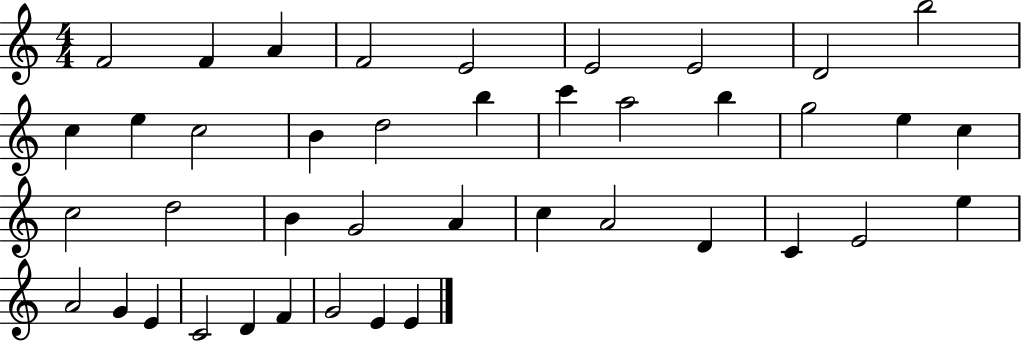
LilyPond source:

{
  \clef treble
  \numericTimeSignature
  \time 4/4
  \key c \major
  f'2 f'4 a'4 | f'2 e'2 | e'2 e'2 | d'2 b''2 | \break c''4 e''4 c''2 | b'4 d''2 b''4 | c'''4 a''2 b''4 | g''2 e''4 c''4 | \break c''2 d''2 | b'4 g'2 a'4 | c''4 a'2 d'4 | c'4 e'2 e''4 | \break a'2 g'4 e'4 | c'2 d'4 f'4 | g'2 e'4 e'4 | \bar "|."
}